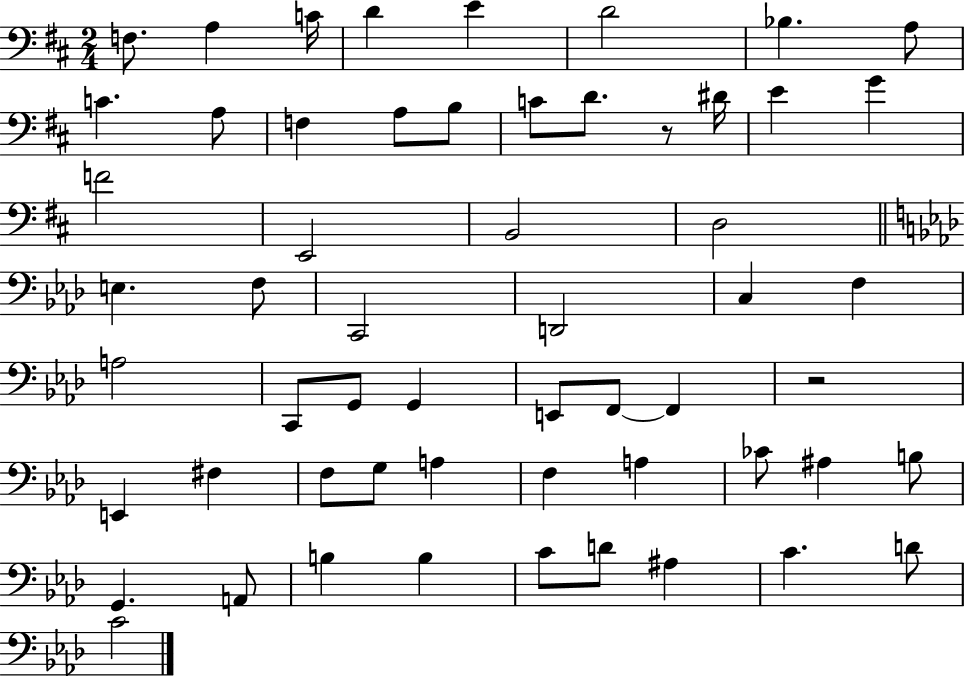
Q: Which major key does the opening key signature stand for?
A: D major